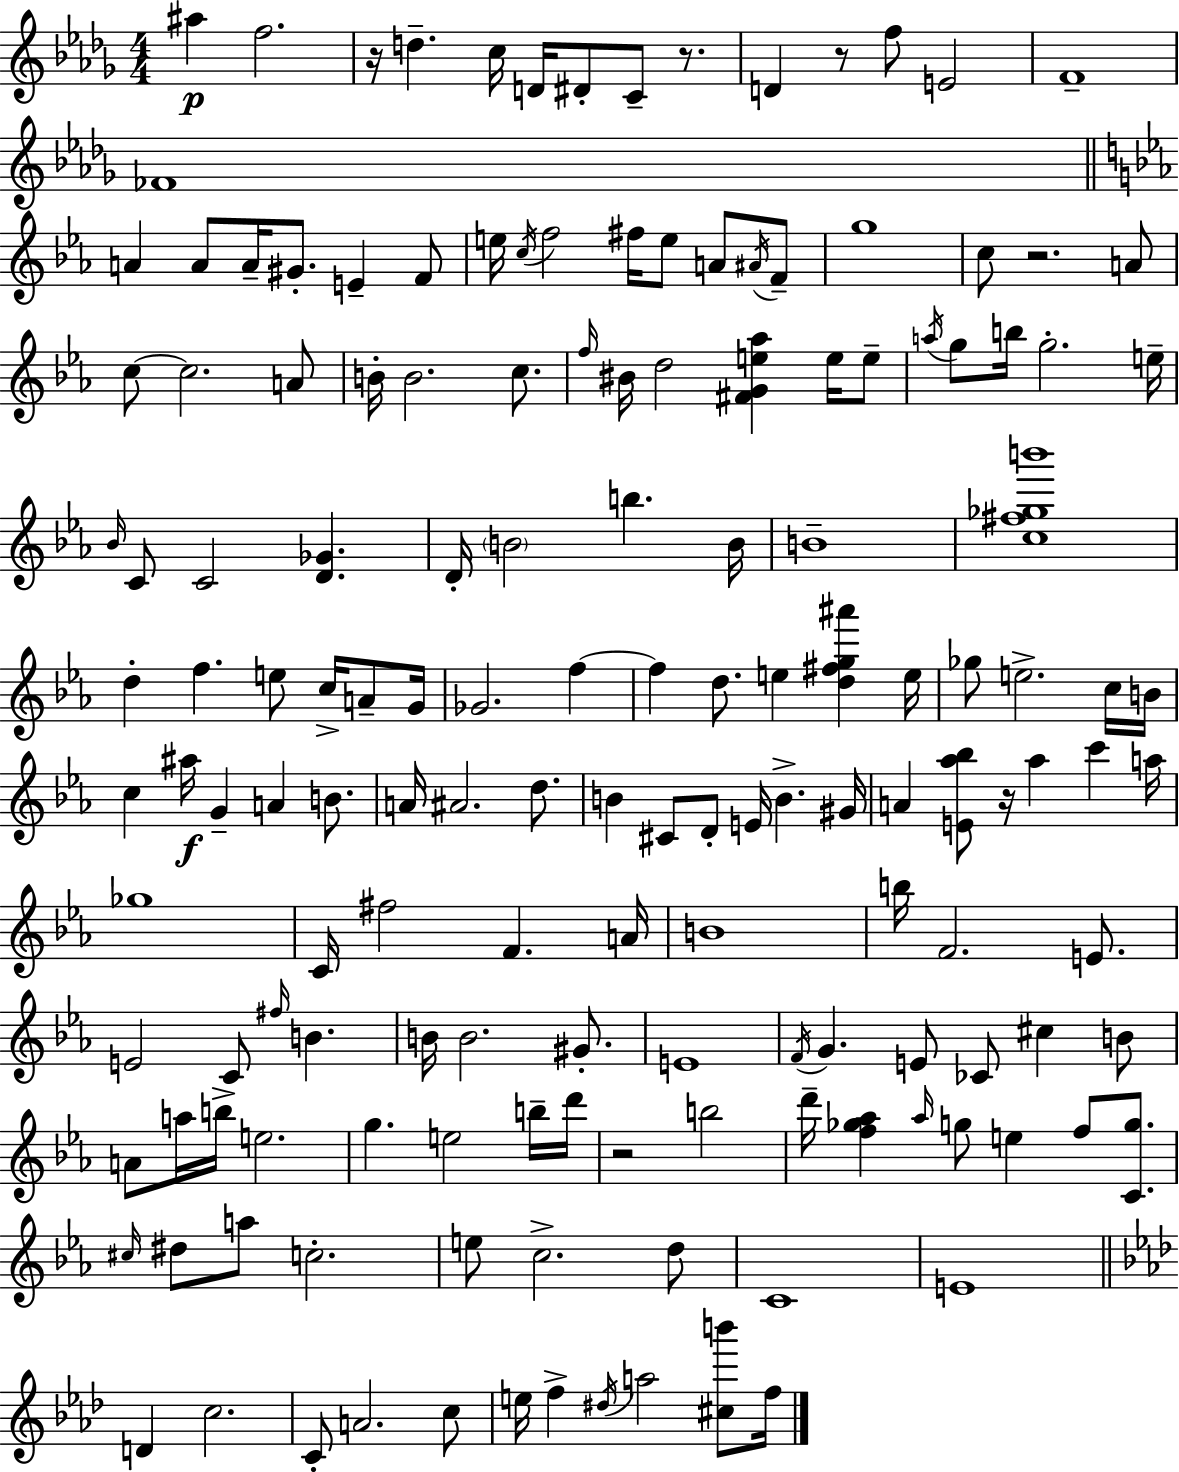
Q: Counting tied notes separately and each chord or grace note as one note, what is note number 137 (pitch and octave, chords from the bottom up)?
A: C5